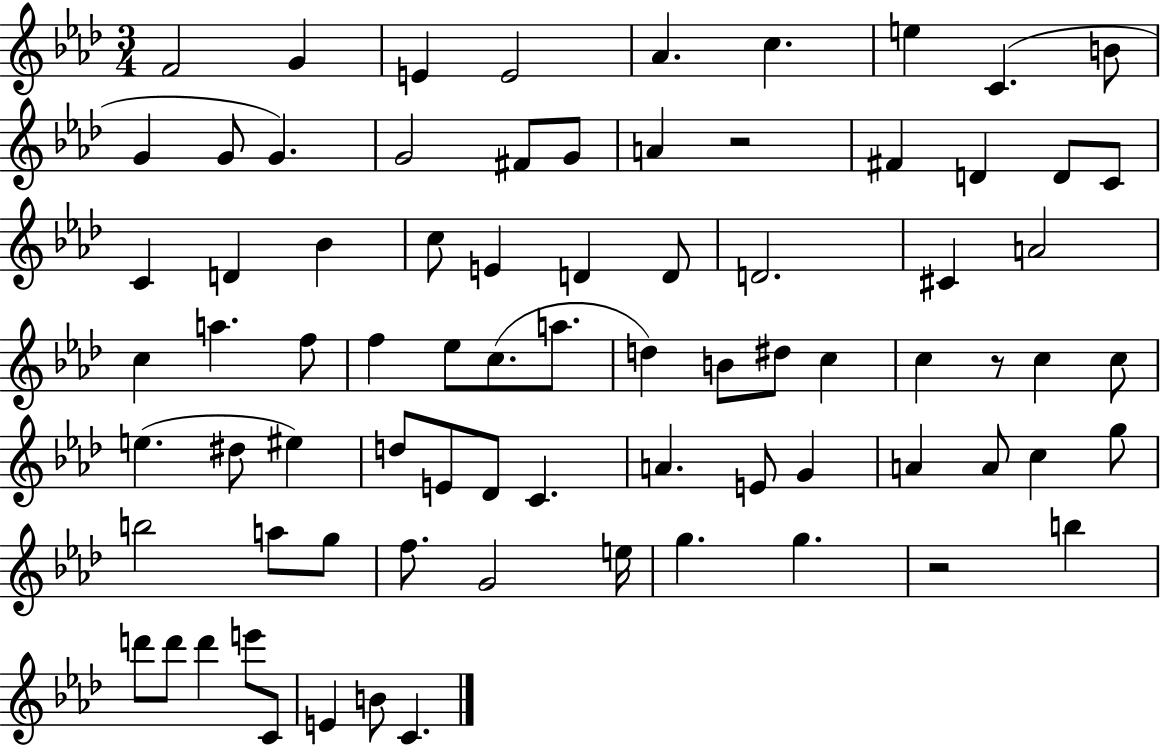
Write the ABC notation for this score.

X:1
T:
M:3/4
L:1/8
K:Ab
F4 G2 | =E2 =E4 | A3 c3 | =e2 (C3 =B |
G2 G G3) | G4 ^F G | =A2 z4 | ^F2 =D2 =D C |
C2 =D2 B2 | c =E2 =D2 =D | =D6 | ^C2 =A4 |
c2 =a3 f | f2 e (c3/2 =a3/2 | =d2) =B ^d c2 | c2 z c2 c |
(=e3 ^d ^e2) | =d =E _D C3 | =A3 =E G2 | =A2 =A c2 g |
=b4 =a g | f3/2 G4 =e/2 | g3 g3 | z4 =b2 |
=d' =d' =d'2 =e' C | =E2 =B C3 |]